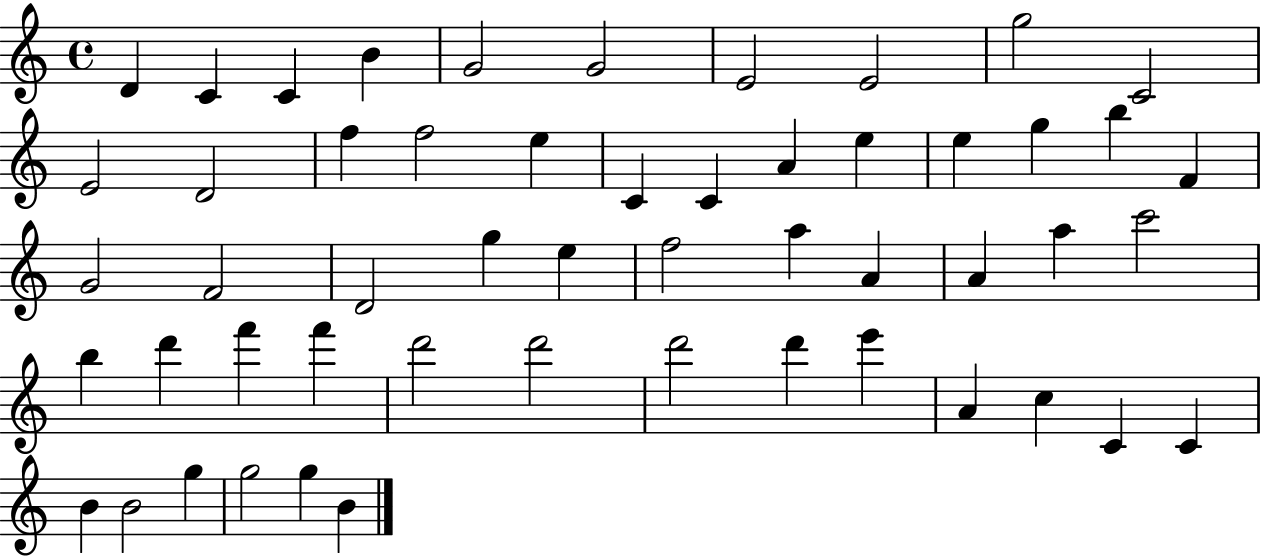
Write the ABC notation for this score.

X:1
T:
M:C
L:1/8
K:C
D2 C2 C2 B2 | G4 G4 | E4 E4 | g4 C4 |
E4 D4 | f2 f4 e2 | C2 C2 A2 e2 | e2 g2 b2 F2 |
G4 F4 | D4 g2 e2 | f4 a2 A2 | A2 a2 c'4 |
b2 d'2 f'2 f'2 | d'4 d'4 | d'4 d'2 e'2 | A2 c2 C2 C2 |
B2 B4 g2 | g4 g2 B2 |]